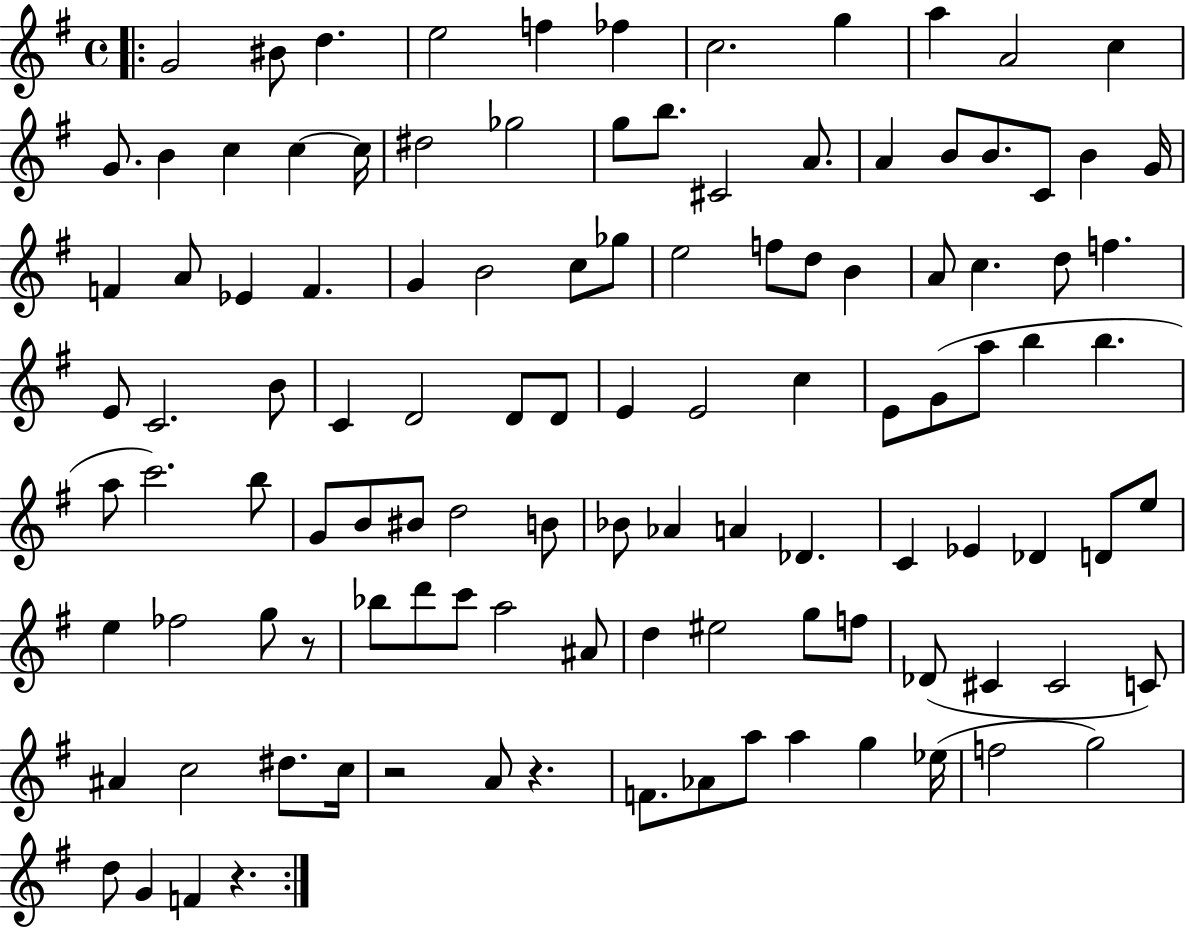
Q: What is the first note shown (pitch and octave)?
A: G4